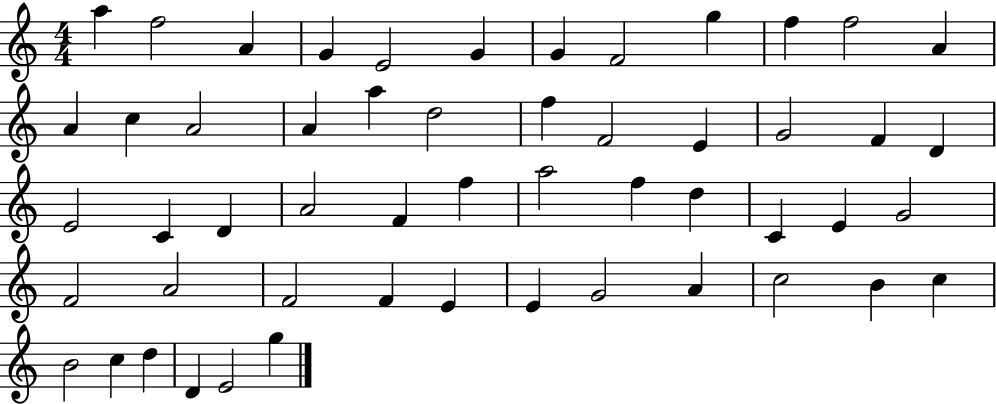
A5/q F5/h A4/q G4/q E4/h G4/q G4/q F4/h G5/q F5/q F5/h A4/q A4/q C5/q A4/h A4/q A5/q D5/h F5/q F4/h E4/q G4/h F4/q D4/q E4/h C4/q D4/q A4/h F4/q F5/q A5/h F5/q D5/q C4/q E4/q G4/h F4/h A4/h F4/h F4/q E4/q E4/q G4/h A4/q C5/h B4/q C5/q B4/h C5/q D5/q D4/q E4/h G5/q